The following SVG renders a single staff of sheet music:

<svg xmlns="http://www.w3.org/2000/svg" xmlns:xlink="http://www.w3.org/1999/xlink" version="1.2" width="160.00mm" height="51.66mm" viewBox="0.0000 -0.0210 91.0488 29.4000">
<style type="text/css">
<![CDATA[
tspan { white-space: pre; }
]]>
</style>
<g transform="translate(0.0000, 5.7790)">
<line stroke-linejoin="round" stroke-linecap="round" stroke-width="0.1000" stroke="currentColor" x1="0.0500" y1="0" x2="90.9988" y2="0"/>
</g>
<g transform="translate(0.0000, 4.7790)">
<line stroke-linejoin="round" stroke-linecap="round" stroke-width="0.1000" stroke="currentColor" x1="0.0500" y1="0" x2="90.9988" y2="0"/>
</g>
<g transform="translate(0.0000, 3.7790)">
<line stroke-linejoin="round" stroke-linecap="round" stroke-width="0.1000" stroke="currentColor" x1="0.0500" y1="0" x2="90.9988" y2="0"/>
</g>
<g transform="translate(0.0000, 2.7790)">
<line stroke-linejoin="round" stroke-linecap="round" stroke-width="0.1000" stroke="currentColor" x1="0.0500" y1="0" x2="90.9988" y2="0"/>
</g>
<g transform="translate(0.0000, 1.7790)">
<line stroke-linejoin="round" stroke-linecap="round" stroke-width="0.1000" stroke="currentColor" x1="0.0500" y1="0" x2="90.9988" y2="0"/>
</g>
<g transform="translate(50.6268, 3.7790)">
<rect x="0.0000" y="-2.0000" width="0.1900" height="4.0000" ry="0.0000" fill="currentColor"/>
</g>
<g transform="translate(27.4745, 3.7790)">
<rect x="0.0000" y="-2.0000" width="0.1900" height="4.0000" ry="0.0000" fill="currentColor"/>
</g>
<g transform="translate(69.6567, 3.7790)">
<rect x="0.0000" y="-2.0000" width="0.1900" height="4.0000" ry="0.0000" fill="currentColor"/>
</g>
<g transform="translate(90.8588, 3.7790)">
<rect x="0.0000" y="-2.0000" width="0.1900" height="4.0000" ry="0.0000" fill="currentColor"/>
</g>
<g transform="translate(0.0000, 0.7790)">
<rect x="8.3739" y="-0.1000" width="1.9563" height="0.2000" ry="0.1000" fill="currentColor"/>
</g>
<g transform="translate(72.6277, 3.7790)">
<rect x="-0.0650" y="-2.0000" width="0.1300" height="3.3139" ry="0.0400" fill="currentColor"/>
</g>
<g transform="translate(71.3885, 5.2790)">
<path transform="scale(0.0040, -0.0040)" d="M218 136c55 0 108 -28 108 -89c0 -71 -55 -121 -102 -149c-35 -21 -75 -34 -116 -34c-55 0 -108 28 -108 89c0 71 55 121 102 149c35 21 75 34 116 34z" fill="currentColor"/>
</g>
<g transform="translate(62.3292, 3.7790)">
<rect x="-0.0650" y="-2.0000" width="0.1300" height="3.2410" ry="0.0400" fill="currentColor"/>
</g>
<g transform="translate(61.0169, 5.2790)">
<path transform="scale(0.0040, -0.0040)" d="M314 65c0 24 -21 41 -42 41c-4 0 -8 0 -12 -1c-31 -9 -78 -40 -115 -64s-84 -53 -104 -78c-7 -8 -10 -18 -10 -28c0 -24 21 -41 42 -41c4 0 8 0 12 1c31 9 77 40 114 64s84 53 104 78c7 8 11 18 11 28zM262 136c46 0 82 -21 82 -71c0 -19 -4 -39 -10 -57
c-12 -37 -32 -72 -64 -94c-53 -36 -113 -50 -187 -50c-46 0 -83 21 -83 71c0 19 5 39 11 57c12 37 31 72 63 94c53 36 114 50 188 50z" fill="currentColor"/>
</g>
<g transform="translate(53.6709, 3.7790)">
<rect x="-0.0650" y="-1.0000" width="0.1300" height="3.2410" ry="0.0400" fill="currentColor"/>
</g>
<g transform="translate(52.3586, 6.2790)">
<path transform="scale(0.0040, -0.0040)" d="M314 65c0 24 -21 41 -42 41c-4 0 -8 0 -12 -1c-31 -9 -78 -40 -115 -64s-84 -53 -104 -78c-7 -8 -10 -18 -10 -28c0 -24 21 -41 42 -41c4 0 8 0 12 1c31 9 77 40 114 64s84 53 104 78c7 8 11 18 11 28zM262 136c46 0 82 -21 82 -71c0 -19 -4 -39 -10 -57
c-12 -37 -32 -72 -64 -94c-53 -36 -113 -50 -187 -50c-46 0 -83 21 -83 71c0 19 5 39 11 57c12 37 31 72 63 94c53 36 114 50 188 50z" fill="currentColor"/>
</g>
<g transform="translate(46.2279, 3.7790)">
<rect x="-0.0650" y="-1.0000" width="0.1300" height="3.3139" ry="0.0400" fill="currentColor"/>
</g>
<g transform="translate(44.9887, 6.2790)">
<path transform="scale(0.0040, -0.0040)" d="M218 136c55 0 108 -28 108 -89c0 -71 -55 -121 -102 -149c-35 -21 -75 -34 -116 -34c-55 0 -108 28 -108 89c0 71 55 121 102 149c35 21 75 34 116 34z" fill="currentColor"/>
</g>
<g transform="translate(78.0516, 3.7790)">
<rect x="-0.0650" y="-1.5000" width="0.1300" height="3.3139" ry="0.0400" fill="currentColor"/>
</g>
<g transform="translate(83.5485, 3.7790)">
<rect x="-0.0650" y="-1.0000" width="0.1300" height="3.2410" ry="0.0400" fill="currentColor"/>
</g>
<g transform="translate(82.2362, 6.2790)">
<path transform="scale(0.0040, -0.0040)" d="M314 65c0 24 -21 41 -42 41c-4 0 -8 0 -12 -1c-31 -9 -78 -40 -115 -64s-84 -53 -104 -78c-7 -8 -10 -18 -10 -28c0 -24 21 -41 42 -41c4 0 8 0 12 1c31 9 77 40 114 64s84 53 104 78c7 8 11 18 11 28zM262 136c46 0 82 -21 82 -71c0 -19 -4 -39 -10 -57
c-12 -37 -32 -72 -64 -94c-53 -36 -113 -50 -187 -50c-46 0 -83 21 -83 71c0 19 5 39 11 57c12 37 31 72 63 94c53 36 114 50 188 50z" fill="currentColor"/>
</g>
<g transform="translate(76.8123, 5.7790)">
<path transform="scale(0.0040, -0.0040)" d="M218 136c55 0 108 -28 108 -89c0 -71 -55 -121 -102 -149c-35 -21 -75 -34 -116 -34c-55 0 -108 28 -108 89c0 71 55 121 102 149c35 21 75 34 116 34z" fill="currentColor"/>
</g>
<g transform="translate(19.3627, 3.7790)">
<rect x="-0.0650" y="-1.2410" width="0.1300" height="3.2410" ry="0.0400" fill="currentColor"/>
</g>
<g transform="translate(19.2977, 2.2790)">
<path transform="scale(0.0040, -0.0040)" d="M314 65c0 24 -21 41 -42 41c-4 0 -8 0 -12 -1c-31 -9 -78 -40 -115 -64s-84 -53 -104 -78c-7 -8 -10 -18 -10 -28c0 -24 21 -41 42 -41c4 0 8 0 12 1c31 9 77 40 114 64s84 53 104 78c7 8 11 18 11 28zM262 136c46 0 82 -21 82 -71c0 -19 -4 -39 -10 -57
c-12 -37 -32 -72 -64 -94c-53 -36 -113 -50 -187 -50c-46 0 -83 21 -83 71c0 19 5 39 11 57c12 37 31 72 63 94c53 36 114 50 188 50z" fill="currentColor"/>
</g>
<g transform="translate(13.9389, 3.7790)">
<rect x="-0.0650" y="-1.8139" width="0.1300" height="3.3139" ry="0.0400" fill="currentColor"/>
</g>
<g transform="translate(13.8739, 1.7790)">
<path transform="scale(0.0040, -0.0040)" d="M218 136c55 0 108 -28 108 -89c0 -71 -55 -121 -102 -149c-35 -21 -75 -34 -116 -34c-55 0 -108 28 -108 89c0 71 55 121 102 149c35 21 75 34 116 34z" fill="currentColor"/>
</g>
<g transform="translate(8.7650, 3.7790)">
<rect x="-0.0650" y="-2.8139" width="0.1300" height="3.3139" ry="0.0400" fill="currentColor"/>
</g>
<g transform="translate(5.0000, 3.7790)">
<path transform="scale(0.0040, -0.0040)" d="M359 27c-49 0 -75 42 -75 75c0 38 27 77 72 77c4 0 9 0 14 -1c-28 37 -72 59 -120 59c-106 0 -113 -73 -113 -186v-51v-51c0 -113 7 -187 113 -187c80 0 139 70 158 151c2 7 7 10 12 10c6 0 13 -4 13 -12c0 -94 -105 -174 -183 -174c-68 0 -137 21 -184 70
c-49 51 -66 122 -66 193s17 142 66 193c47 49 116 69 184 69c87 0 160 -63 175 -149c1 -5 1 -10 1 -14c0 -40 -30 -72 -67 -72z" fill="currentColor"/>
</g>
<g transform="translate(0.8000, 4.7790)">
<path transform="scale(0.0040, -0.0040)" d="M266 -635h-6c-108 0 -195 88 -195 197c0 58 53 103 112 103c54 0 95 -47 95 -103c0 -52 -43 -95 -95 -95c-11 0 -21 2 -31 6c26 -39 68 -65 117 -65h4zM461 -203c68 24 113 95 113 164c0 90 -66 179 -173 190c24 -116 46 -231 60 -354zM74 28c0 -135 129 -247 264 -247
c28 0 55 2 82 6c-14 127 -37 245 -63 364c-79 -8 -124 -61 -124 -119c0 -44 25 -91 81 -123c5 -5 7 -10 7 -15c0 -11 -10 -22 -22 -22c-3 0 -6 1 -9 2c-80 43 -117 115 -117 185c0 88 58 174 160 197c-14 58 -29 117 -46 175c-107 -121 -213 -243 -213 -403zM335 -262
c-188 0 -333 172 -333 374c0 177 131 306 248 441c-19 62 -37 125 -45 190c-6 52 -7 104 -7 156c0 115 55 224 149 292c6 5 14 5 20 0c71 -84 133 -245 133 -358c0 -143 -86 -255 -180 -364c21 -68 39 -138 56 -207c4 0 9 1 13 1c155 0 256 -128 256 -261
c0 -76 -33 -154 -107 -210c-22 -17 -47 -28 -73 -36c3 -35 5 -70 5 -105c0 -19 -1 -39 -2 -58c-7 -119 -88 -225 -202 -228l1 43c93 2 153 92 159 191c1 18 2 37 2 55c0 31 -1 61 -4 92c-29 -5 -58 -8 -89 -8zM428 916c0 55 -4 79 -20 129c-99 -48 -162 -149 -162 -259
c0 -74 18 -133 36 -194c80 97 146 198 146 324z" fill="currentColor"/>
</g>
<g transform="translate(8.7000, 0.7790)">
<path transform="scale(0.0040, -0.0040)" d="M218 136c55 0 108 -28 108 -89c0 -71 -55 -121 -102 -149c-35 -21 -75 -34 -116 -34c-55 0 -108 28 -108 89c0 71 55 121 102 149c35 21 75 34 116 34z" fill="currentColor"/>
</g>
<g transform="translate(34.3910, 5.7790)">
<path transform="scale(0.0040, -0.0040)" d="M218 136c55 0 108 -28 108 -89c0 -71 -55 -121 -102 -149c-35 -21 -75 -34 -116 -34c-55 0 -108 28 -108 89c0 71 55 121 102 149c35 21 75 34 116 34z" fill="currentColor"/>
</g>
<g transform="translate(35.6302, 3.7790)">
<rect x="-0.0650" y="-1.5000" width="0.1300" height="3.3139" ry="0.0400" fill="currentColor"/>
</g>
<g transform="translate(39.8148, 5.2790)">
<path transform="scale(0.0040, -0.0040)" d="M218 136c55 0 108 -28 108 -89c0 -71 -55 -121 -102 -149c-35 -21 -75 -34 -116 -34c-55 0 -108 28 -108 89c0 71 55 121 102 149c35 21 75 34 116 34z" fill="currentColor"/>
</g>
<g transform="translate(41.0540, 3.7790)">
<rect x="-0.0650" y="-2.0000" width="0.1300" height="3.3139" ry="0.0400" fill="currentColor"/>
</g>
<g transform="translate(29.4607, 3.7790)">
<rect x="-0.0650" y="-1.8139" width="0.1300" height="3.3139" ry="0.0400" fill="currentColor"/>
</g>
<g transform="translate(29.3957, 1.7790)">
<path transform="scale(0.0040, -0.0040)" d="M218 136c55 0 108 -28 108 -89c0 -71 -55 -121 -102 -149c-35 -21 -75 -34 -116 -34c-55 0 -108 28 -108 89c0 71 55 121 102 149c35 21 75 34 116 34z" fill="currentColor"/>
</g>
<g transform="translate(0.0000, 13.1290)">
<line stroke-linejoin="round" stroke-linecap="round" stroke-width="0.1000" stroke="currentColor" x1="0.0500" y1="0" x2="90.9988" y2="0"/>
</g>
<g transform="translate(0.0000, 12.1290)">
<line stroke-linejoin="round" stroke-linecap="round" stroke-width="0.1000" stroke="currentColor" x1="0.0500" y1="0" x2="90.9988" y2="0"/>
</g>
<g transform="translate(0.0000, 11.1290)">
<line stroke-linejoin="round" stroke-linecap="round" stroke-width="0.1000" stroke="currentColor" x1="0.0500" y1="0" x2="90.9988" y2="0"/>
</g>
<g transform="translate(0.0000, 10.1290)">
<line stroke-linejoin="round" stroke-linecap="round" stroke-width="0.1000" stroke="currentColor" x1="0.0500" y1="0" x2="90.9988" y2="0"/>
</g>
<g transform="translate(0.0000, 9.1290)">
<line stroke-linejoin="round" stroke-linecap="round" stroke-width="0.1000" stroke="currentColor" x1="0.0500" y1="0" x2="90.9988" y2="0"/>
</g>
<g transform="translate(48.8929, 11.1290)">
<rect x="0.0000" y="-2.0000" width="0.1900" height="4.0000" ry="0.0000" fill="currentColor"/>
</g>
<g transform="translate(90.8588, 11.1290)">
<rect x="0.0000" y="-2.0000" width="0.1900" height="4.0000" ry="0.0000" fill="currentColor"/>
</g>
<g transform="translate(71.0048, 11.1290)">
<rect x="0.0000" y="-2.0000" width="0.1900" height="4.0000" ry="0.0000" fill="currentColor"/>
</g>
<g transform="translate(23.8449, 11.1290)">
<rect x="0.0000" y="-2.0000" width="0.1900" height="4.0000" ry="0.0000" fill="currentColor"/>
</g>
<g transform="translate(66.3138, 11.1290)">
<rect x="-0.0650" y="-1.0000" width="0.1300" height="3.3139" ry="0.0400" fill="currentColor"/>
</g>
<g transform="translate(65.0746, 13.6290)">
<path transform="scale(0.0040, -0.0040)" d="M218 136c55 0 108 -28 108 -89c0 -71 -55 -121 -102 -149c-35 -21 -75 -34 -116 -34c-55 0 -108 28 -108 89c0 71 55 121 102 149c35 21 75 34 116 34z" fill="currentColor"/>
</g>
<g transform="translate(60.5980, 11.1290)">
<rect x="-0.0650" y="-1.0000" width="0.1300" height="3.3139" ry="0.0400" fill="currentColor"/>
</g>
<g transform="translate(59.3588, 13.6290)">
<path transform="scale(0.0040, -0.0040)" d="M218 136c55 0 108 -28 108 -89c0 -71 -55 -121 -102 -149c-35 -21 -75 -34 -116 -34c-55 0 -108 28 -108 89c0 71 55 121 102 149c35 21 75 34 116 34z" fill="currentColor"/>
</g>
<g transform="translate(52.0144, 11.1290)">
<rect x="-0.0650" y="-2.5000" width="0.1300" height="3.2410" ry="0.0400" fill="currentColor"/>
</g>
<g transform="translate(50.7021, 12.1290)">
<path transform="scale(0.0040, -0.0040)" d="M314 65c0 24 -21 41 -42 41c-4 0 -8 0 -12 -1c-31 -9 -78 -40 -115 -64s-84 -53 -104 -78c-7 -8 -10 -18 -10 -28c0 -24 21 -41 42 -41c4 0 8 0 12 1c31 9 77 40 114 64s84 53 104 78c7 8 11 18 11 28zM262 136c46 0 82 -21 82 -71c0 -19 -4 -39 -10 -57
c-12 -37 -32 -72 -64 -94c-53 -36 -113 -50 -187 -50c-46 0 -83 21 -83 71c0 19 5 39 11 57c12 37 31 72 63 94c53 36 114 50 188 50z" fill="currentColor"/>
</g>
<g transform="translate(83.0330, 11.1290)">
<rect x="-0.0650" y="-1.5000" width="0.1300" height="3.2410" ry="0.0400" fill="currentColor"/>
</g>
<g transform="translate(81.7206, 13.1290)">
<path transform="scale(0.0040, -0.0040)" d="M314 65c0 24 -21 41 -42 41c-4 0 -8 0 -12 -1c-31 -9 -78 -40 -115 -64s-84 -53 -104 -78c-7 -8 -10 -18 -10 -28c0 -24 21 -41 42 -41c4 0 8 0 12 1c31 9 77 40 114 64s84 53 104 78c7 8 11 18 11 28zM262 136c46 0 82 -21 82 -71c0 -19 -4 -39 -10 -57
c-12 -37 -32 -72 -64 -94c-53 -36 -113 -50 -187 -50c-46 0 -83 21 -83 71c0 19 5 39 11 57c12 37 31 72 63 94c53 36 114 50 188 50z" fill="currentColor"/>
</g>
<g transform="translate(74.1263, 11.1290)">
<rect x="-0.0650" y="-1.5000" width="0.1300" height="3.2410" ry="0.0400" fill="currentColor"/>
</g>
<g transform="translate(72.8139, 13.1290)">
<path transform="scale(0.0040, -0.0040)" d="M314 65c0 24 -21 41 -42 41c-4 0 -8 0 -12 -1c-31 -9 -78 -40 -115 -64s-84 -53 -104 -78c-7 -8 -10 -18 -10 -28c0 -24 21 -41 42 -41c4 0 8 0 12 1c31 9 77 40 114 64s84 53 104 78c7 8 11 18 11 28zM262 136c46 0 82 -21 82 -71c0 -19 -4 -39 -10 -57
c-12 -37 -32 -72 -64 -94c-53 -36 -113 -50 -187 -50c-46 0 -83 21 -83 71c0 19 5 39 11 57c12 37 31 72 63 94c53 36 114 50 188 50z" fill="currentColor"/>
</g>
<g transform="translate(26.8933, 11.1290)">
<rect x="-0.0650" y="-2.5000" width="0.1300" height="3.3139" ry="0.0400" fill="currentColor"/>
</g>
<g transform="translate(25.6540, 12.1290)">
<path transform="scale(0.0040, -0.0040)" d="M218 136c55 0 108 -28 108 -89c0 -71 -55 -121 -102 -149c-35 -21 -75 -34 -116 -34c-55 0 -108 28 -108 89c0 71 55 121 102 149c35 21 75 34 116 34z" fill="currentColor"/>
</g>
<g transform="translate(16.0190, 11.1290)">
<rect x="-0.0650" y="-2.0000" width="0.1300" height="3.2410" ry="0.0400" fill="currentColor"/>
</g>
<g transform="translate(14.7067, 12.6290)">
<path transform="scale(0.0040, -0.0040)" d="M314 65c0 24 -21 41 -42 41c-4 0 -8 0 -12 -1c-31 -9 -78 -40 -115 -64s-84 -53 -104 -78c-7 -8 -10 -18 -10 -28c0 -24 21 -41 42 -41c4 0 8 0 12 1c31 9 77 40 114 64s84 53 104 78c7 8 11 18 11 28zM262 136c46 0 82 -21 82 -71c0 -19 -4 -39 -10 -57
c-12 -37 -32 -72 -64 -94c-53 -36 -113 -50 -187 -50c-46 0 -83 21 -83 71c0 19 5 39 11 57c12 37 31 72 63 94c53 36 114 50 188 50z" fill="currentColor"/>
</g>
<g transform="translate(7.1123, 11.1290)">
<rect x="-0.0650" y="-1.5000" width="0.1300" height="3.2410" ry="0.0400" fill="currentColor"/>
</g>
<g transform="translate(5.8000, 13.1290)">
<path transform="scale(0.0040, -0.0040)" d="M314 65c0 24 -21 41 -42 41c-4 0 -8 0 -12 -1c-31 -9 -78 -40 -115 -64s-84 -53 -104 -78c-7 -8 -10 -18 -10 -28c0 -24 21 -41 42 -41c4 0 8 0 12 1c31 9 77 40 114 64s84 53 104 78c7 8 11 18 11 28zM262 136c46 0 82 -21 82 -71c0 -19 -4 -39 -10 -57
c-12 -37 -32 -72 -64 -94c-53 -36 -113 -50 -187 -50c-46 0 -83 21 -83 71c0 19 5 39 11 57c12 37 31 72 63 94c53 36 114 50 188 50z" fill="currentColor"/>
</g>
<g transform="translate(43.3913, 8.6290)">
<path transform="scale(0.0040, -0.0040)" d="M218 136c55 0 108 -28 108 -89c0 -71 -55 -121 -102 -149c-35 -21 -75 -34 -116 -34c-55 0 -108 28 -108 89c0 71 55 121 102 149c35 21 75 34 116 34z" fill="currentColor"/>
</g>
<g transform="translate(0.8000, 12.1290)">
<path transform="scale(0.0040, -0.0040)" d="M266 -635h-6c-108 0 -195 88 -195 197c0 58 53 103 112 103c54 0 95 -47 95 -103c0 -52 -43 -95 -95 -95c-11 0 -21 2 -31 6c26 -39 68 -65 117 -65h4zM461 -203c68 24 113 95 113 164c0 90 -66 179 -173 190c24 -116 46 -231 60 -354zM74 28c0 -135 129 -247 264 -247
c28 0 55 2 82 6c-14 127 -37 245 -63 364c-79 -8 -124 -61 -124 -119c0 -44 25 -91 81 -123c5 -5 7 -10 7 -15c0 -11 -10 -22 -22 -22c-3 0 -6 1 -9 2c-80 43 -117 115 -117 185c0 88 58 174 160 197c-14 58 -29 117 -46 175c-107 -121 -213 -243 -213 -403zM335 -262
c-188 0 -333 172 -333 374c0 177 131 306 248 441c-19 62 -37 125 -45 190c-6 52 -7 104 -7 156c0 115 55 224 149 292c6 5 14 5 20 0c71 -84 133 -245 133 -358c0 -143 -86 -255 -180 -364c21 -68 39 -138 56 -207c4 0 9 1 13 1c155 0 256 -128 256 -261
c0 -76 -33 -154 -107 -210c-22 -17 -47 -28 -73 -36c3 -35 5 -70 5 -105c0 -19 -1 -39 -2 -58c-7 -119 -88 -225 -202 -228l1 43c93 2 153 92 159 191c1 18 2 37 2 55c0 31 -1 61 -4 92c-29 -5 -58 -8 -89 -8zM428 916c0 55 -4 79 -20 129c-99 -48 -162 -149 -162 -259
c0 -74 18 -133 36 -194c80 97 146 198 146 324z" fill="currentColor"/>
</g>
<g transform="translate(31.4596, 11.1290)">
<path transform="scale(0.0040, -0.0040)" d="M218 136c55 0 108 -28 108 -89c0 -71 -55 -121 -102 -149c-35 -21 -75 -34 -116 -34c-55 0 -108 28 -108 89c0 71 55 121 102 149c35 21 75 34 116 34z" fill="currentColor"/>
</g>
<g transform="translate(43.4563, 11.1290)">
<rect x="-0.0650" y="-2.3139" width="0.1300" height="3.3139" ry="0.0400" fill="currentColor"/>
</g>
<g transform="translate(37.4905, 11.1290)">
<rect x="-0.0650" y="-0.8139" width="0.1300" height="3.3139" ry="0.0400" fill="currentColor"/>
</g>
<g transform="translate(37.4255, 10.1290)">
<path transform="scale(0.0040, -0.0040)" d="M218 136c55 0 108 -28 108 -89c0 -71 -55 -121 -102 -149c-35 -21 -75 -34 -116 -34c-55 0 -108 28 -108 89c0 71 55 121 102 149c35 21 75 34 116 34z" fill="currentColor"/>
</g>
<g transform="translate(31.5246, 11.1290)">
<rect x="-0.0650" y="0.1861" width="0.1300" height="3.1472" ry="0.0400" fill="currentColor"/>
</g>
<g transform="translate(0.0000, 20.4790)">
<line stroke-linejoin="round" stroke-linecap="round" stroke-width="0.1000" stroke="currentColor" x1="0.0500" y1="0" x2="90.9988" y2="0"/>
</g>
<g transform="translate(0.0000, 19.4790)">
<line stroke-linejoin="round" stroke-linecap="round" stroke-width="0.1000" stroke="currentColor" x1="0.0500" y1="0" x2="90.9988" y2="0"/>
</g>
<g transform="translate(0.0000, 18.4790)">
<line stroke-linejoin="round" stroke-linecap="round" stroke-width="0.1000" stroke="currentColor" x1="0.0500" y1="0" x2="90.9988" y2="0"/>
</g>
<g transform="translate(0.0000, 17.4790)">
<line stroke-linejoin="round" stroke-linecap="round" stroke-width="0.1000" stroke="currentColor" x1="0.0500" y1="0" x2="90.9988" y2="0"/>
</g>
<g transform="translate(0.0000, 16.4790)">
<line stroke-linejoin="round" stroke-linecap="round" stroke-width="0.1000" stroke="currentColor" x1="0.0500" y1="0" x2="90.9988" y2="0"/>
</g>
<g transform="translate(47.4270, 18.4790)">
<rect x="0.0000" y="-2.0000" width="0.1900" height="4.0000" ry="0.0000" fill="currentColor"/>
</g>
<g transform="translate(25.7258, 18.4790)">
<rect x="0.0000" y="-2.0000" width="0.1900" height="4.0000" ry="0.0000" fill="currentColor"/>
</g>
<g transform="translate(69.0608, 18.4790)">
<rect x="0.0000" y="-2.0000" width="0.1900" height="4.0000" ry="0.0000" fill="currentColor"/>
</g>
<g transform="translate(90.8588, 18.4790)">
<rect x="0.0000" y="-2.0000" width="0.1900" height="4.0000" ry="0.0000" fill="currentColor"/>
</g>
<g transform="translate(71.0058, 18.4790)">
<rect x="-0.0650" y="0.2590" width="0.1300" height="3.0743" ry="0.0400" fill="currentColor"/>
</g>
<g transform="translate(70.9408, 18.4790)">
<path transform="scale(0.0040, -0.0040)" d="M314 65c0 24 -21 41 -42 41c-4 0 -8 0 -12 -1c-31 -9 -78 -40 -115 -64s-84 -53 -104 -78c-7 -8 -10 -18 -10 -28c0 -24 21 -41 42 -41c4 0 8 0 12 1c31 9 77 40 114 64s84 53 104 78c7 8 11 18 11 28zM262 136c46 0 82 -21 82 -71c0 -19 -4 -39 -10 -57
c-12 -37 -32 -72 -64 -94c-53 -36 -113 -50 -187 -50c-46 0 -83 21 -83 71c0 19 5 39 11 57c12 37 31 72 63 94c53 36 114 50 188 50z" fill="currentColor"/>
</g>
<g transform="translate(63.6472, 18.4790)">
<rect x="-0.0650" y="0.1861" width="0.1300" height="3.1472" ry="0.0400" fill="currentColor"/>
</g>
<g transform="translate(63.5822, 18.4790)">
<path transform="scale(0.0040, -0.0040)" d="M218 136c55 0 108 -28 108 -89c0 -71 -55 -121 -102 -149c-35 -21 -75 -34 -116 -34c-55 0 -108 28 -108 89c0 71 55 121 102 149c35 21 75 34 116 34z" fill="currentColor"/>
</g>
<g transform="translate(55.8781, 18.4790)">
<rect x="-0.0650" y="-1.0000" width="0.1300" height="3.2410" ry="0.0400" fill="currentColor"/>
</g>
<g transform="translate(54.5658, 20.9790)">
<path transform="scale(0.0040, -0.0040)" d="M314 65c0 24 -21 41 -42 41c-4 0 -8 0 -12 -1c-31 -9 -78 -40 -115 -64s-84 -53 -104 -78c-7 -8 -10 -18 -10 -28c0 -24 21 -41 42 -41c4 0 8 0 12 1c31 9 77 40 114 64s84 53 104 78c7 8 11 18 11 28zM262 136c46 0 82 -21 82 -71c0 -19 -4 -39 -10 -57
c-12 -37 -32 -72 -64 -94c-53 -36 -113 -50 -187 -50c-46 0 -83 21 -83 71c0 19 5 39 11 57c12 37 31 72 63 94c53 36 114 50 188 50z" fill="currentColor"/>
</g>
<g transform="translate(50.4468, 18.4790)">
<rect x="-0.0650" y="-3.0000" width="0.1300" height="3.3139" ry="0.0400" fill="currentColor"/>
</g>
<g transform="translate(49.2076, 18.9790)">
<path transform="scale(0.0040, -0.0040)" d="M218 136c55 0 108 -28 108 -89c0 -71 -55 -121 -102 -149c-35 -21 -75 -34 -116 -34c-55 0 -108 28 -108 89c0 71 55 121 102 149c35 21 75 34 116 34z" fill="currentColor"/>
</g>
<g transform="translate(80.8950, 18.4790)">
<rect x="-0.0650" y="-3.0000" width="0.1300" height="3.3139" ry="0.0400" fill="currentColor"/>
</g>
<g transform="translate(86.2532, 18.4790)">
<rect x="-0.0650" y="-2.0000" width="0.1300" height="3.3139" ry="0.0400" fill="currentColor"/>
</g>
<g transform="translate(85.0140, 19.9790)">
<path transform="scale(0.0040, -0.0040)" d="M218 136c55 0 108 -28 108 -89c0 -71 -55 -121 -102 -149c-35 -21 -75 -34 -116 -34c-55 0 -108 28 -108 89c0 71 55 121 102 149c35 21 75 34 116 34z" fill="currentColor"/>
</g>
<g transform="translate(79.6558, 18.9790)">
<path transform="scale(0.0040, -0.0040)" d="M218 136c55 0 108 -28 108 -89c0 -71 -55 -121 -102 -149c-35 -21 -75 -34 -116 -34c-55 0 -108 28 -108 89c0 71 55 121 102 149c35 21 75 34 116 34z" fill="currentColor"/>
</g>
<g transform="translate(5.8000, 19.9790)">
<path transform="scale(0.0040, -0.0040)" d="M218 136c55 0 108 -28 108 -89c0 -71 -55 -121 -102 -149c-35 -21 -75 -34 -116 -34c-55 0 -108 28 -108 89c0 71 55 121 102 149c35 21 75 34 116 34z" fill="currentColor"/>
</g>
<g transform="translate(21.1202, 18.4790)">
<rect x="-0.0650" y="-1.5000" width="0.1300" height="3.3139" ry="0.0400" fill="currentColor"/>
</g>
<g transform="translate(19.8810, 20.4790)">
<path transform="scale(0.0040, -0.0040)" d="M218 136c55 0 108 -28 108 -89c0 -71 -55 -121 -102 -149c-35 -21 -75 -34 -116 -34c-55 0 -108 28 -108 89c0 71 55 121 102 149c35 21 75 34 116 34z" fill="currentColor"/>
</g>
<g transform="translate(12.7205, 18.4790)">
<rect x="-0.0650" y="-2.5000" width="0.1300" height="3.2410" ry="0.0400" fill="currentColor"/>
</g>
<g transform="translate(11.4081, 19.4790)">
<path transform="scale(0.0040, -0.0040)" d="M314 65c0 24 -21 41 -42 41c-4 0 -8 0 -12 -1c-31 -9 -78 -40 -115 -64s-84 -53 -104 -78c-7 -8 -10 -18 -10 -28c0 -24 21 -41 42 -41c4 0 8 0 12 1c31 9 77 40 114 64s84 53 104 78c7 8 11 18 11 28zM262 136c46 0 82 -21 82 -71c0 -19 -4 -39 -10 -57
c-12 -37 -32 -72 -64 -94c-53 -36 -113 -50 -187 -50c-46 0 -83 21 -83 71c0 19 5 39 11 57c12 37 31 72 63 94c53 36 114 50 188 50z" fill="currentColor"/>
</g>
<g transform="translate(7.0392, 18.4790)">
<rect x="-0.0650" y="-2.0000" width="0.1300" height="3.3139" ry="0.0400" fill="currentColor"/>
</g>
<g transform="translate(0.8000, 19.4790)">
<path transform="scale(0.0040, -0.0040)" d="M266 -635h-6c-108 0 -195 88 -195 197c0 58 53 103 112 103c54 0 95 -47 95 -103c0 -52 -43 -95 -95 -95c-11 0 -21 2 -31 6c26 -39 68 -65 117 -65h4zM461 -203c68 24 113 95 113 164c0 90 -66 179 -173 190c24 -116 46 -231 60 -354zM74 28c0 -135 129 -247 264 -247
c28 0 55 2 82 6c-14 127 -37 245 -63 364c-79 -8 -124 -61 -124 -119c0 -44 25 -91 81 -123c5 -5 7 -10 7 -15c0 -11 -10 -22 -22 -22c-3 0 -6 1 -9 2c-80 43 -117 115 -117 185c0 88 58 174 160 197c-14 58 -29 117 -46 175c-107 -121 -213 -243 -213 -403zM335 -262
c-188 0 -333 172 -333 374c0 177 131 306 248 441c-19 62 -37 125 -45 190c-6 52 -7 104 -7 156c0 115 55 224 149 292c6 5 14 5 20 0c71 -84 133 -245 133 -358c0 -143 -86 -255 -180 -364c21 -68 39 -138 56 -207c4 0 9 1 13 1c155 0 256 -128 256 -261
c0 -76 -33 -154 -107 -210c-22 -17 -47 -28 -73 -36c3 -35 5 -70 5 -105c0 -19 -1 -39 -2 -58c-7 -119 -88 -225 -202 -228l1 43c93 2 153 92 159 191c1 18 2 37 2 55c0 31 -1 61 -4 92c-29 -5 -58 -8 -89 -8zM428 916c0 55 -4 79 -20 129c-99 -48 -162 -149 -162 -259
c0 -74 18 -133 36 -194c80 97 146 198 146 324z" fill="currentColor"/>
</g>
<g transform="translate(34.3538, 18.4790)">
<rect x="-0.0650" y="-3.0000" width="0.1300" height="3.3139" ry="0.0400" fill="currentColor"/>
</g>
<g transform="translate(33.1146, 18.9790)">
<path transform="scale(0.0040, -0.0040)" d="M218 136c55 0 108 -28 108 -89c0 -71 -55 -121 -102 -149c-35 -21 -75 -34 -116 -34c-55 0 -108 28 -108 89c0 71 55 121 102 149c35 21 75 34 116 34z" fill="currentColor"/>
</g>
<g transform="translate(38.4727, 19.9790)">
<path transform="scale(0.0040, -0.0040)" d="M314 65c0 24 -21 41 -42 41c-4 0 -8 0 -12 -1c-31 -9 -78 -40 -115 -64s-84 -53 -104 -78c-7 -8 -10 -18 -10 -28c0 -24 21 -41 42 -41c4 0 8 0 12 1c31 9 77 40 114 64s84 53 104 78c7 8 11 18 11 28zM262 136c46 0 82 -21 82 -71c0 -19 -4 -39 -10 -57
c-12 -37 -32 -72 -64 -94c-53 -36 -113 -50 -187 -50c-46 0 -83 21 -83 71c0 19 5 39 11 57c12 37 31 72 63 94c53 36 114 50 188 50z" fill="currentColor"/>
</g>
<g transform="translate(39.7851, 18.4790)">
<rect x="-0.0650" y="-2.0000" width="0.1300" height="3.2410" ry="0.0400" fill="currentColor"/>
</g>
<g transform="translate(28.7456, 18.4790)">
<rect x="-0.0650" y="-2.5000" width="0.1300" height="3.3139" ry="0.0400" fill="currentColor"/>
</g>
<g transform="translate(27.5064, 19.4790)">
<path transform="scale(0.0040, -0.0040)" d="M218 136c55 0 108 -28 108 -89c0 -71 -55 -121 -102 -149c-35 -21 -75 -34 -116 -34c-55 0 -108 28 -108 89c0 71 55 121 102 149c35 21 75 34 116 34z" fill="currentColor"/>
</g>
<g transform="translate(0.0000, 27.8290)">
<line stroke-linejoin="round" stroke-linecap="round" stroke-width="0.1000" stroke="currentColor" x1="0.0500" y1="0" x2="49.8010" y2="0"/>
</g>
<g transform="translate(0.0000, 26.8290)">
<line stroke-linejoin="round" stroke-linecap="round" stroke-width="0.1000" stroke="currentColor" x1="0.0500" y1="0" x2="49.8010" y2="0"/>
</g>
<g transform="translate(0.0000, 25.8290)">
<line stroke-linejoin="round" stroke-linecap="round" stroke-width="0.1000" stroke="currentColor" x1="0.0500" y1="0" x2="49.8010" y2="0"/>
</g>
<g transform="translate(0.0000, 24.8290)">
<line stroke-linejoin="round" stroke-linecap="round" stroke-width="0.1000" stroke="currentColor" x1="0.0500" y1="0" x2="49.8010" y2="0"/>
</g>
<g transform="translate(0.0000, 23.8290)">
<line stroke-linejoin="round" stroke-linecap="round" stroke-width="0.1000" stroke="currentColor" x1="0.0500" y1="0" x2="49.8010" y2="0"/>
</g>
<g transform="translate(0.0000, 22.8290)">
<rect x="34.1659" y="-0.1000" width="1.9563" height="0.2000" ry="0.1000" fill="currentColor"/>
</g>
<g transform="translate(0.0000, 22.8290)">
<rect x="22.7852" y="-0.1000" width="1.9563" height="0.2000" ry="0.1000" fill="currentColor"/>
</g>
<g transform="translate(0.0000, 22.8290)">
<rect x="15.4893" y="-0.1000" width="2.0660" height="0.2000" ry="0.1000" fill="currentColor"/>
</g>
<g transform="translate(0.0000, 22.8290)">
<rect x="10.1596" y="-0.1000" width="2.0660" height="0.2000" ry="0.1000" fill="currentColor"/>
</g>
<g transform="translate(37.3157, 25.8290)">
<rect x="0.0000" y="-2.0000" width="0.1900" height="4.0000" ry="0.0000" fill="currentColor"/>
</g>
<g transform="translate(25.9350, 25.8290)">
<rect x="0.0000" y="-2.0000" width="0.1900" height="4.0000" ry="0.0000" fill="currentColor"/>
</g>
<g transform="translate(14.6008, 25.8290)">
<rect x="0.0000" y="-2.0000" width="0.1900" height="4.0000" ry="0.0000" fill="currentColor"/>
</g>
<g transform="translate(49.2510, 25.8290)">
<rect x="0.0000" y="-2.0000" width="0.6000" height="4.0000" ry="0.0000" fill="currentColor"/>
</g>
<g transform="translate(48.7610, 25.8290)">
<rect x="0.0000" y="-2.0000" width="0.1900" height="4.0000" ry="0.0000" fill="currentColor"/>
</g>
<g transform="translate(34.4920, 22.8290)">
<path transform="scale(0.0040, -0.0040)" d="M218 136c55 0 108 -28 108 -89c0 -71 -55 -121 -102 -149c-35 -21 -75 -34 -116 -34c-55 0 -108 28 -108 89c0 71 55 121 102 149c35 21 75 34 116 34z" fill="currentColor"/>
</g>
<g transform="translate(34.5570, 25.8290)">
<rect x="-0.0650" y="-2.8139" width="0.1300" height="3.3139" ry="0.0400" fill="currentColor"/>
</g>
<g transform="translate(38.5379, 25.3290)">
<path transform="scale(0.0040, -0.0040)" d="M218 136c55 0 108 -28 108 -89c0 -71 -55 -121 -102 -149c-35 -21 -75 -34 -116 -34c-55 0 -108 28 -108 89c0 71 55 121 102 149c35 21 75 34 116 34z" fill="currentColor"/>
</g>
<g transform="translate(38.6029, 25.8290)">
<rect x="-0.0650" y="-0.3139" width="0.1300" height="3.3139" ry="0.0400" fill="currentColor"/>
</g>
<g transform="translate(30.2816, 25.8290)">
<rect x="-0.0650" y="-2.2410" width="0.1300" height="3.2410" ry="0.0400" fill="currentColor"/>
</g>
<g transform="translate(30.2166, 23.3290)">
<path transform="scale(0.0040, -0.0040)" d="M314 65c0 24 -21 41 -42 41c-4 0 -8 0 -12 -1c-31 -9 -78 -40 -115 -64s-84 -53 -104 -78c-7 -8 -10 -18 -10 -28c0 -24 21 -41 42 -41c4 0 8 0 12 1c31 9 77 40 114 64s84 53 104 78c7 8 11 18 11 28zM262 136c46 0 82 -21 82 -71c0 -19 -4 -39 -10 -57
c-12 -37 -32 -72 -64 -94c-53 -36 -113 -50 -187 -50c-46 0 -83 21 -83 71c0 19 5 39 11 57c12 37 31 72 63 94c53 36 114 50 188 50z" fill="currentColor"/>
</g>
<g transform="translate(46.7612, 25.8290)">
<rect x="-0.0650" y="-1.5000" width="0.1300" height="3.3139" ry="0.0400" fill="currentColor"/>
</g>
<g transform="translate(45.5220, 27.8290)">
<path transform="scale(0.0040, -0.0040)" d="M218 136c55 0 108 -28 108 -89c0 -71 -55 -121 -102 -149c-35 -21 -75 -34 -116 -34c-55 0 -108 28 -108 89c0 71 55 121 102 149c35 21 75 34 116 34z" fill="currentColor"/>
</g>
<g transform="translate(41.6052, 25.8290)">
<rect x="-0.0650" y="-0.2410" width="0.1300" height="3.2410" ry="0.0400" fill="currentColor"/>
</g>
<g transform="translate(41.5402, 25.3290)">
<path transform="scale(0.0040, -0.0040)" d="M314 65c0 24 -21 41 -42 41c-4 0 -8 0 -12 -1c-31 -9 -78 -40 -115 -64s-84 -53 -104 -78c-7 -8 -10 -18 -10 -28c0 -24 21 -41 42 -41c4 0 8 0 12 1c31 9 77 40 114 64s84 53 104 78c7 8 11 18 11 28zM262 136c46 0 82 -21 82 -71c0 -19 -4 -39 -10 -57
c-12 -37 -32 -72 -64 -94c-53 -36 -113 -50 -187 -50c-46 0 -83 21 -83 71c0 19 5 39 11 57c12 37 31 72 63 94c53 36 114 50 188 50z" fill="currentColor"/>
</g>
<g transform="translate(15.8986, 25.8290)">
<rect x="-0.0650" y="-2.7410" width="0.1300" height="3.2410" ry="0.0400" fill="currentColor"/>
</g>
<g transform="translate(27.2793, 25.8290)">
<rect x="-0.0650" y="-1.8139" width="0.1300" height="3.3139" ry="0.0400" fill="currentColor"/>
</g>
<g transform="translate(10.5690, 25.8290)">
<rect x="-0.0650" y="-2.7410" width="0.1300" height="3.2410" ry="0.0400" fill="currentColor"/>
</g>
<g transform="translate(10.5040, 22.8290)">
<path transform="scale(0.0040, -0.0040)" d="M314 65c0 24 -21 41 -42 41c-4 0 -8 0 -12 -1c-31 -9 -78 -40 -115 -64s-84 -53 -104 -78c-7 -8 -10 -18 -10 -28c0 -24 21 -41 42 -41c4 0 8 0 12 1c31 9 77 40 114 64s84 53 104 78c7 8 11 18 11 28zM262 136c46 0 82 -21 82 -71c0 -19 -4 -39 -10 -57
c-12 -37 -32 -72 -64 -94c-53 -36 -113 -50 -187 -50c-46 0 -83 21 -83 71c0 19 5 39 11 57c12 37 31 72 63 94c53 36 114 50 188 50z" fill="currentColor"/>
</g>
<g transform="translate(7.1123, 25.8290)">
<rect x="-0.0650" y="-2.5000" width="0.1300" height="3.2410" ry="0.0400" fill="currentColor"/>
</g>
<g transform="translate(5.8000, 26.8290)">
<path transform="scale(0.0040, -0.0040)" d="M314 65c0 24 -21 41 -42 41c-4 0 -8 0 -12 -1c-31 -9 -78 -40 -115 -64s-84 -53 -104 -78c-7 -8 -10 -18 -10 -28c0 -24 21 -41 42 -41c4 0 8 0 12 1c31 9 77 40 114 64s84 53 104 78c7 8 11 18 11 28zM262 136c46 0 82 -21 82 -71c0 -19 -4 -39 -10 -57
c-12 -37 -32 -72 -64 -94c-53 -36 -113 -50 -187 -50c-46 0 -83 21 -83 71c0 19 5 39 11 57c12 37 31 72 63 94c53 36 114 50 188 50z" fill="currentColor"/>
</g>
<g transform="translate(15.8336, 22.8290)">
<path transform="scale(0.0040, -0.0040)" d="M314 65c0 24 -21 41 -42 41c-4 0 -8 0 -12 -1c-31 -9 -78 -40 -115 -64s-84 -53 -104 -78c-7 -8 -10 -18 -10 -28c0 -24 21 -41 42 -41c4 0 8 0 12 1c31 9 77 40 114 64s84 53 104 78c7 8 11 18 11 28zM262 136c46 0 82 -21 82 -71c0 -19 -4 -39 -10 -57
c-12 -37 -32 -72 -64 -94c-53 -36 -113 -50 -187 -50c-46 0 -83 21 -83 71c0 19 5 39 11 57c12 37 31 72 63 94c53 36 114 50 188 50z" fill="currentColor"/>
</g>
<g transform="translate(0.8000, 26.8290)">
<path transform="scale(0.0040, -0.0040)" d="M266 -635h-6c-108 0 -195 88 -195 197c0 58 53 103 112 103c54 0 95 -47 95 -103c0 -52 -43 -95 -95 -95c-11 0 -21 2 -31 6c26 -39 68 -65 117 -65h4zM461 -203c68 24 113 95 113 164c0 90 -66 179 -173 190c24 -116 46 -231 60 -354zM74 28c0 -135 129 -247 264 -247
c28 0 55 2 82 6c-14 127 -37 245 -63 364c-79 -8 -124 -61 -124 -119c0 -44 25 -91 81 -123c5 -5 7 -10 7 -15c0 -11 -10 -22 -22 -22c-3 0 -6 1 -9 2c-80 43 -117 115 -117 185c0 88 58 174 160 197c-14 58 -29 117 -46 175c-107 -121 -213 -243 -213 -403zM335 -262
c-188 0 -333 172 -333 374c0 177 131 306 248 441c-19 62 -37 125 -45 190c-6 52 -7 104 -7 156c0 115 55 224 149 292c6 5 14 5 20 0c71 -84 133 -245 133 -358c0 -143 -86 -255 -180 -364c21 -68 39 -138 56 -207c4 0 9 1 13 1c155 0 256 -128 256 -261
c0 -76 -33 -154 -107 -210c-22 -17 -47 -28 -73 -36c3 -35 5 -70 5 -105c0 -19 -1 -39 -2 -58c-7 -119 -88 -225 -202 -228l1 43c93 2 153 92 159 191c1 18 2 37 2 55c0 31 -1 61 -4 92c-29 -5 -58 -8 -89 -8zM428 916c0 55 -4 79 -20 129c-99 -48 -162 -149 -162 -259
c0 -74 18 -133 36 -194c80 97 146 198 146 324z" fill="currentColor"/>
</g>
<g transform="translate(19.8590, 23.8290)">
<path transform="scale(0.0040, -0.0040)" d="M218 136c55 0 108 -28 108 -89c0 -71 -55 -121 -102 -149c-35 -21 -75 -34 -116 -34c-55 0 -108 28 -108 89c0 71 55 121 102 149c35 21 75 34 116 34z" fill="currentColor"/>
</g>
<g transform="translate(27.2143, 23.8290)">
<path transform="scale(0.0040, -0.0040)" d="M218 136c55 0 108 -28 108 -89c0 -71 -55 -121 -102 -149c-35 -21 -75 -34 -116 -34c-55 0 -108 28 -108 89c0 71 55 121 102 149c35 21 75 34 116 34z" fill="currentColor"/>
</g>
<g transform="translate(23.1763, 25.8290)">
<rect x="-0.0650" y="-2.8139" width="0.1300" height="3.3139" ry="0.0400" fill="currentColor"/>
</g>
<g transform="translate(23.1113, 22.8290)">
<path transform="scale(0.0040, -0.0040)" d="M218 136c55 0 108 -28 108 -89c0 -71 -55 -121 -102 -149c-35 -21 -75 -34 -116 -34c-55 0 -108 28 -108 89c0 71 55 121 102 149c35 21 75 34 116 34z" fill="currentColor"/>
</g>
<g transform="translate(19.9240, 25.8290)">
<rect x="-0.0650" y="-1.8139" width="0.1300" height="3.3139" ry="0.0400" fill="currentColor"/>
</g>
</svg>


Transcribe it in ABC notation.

X:1
T:
M:C
L:1/8
K:C
a2 f2 e4 | f2 E2 F2 D2 | D4 F4 | F2 E2 D4 |
E4 F4 | G2 B2 d2 g2 | G4 D2 D2 | E4 E4 |
F2 G4 E2 | G2 A2 F4 | A2 D4 B2 | B4 A2 F2 |
G4 a4 | a4 f2 a2 | f2 g4 a2 | c2 c4 E2 |]